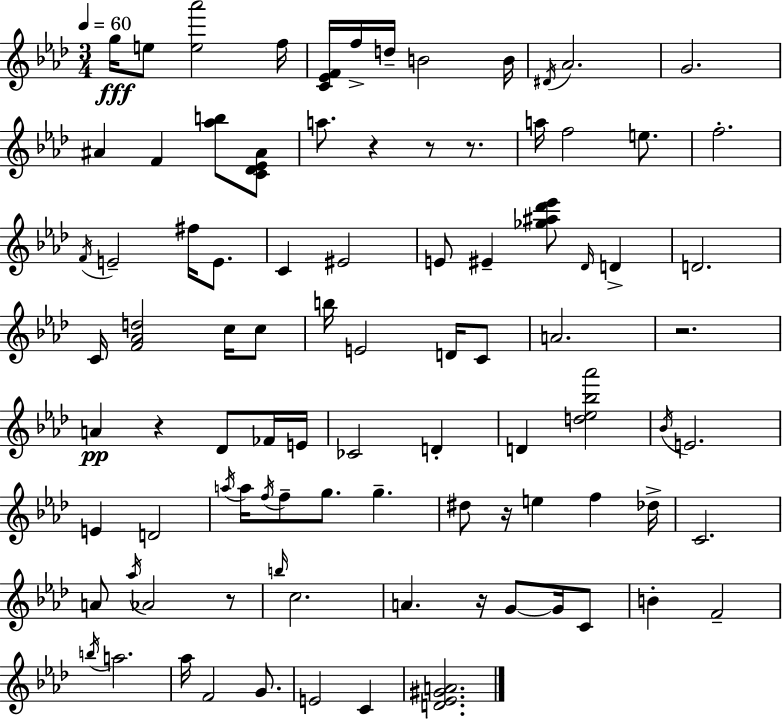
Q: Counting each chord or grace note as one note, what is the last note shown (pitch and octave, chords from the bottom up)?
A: [D4,Eb4,G#4,A4]